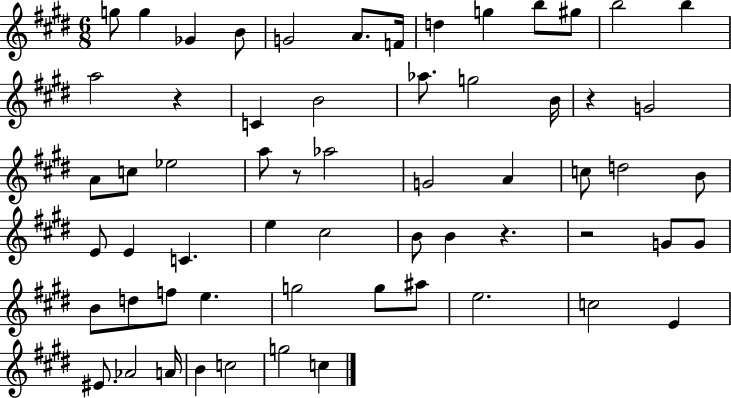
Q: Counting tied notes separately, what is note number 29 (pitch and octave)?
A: D5